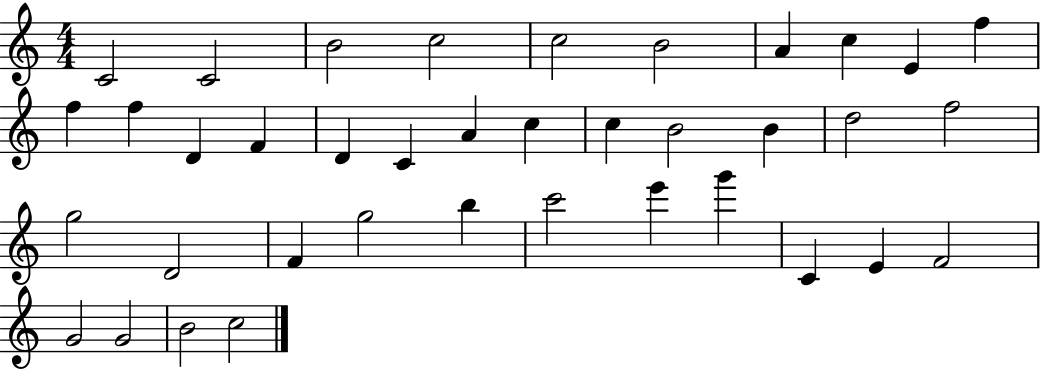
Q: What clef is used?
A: treble